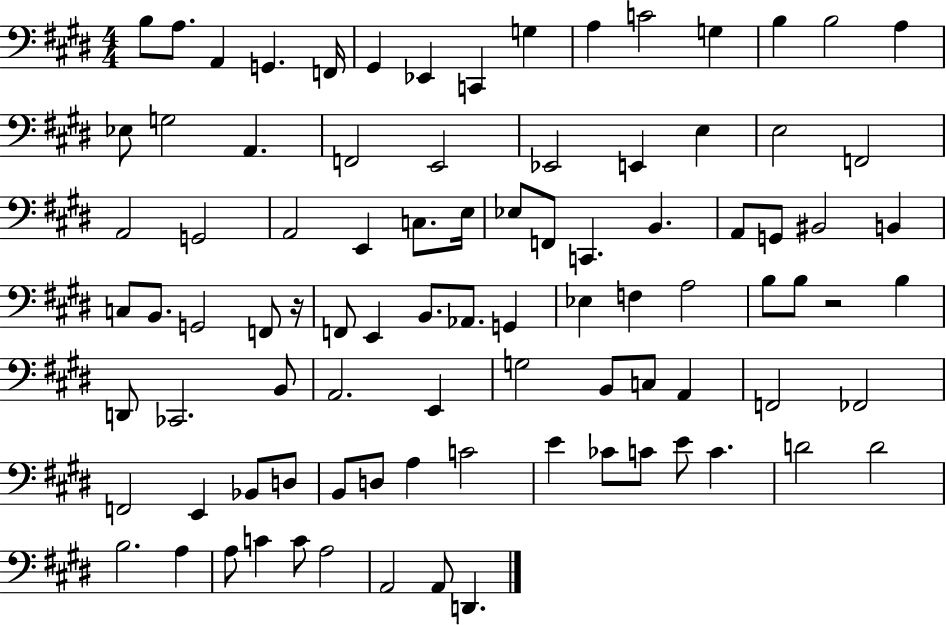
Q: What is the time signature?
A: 4/4